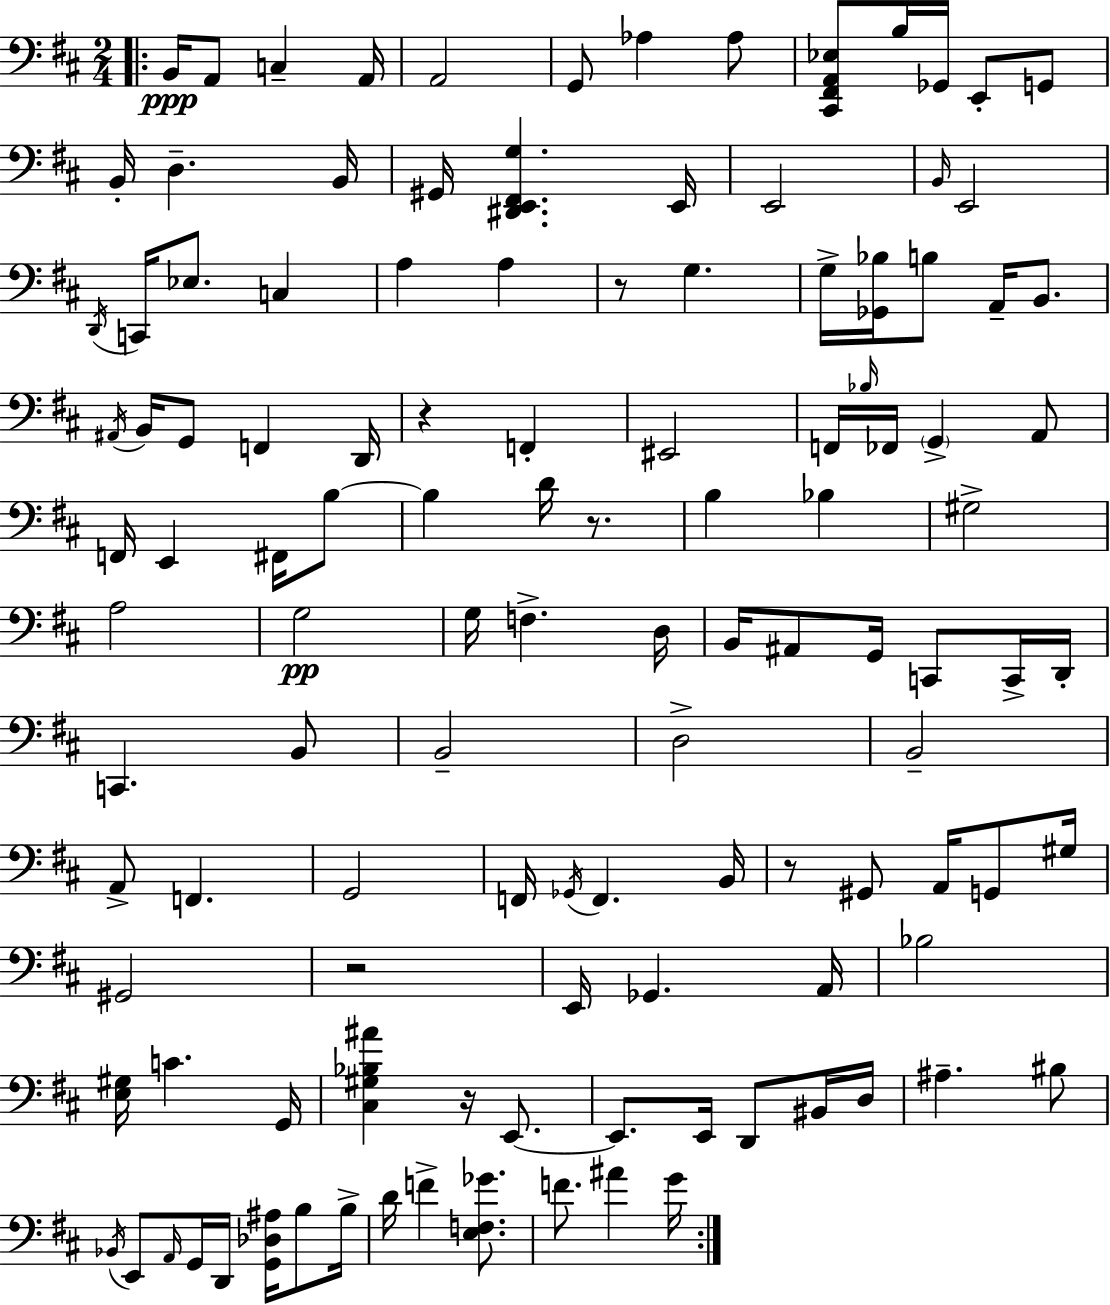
X:1
T:
M:2/4
L:1/8
K:D clef=bass
|: !ppp!B,,/2 A,, !tenuto!=C,2 A,,/2 | A,,4 | G,, _A,2 _A, | [C,,F,,A,,_E,] B,/2 _G,,/2 .=E,, =G,, |
.B,,/2 !tenuto!D,3 B,,/2 | ^G,,/2 [^D,,E,,F,,=G,]3 E,,/2 | E,,4 | {B,,/2} E,,4 |
{/D,,/2} =C,,/2 _E,3/2 =C,2 | A,2 A,2 | z G,3 | !accent!G,/2 [_G,,_B,]/2 =B, !tenuto!A,,/2 =B,,3/2 |
{/^A,,/2} B,,/2 G,, =F,,2 D,,/2 | z2 .=F,,2 | ^E,,4 | =F,,/2 {_B,/2} _F,,/2 !accent!G,,2 A,, |
=F,,/2 E,,2 ^F,,/2 B,- | B,2 D/2 z3/2 | B,2 _B,2 | !accent!^G,4 |
A,4 | !pp!G,4 | G,/2 !accent!=F,3 D,/2 | B,,/2 ^A,, G,,/2 =C,, !accent!=C,,/2 .D,,/2 |
=C,,3 B,, | !tenuto!B,,4 | !accent!D,4 | !tenuto!B,,4 |
!accent!A,, =F,,3 | G,,4 | =F,,/2 {/_G,,/2} =F,,3 B,,/2 | z ^G,, A,,/2 =G,, ^G,/2 |
^G,,4 | z4 | E,,/2 _G,,3 A,,/2 | _B,4 |
[E,^G,]/2 =C3 =G,,/2 | [C,^G,_B,^A]2 z/2 E,,3/2- | E,,3/2 E,,/2 D,, ^B,,/2 D,/2 | !tenuto!^A,3 ^B, |
{/_B,,/2} E,, {A,,/2} G,,/2 D,,/2 [G,,_D,^A,]/2 =B, !accent!=B,/2 | D/2 !accent!=F2 [E,=F,_G]3/2 | =F3/2 ^A2 G/2 :|